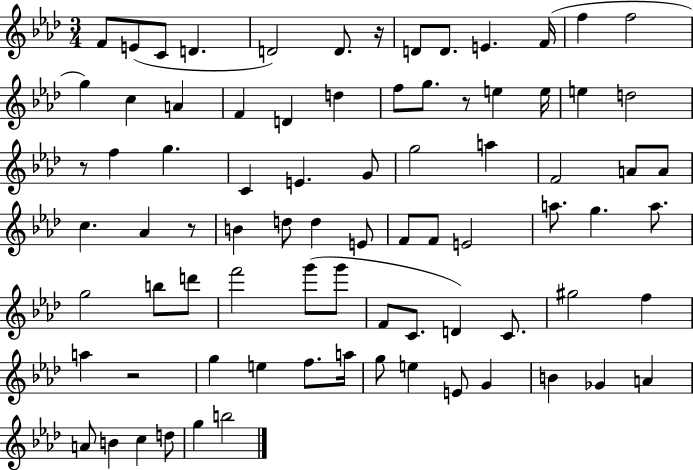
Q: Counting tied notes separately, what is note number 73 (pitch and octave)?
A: C5